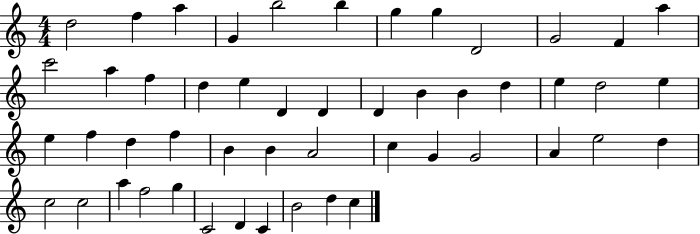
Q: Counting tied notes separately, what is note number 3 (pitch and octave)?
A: A5